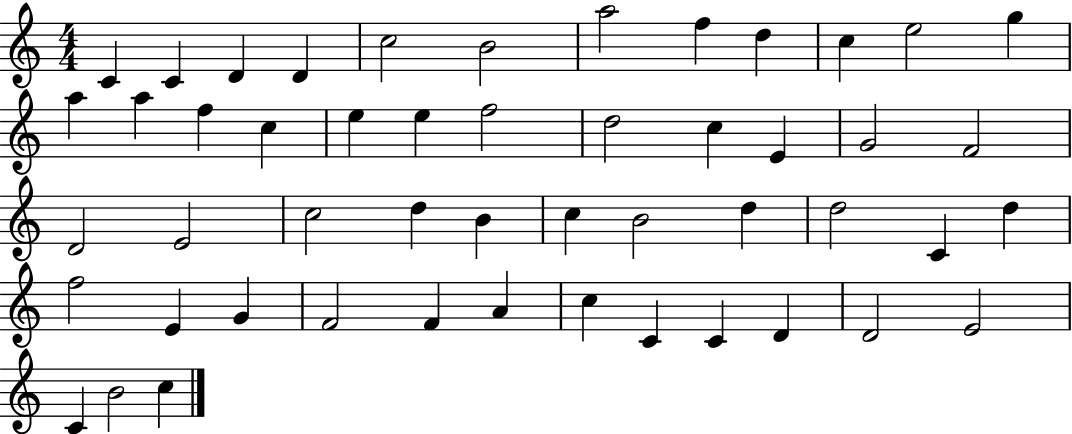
X:1
T:
M:4/4
L:1/8
K:C
C2 C2 D2 D2 | c4 B4 | a4 f2 d2 | c2 e4 g2 |
a2 a2 f2 c2 | e2 e2 f4 | d4 c2 E2 | G4 F4 |
D4 E4 | c4 d2 B2 | c2 B4 d2 | d4 C2 d2 |
f4 E2 G2 | F4 F2 A2 | c2 C2 C2 D2 | D4 E4 |
C2 B4 c2 |]